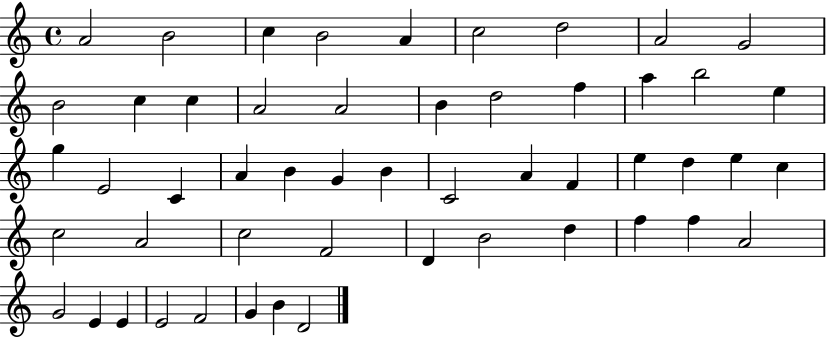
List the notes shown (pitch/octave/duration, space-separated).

A4/h B4/h C5/q B4/h A4/q C5/h D5/h A4/h G4/h B4/h C5/q C5/q A4/h A4/h B4/q D5/h F5/q A5/q B5/h E5/q G5/q E4/h C4/q A4/q B4/q G4/q B4/q C4/h A4/q F4/q E5/q D5/q E5/q C5/q C5/h A4/h C5/h F4/h D4/q B4/h D5/q F5/q F5/q A4/h G4/h E4/q E4/q E4/h F4/h G4/q B4/q D4/h